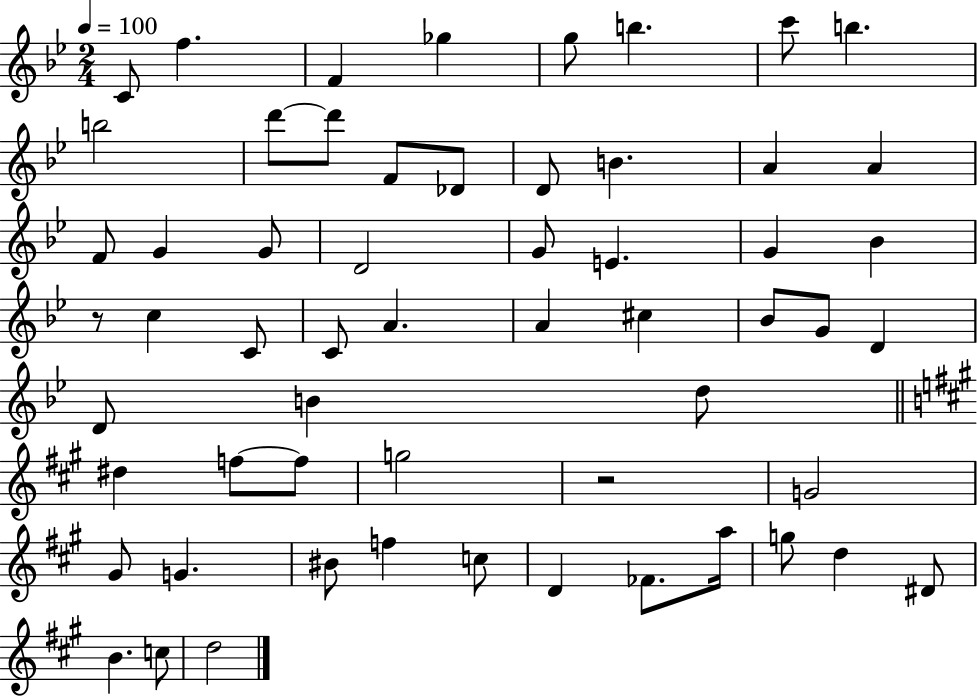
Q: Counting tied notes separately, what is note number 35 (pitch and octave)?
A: D4